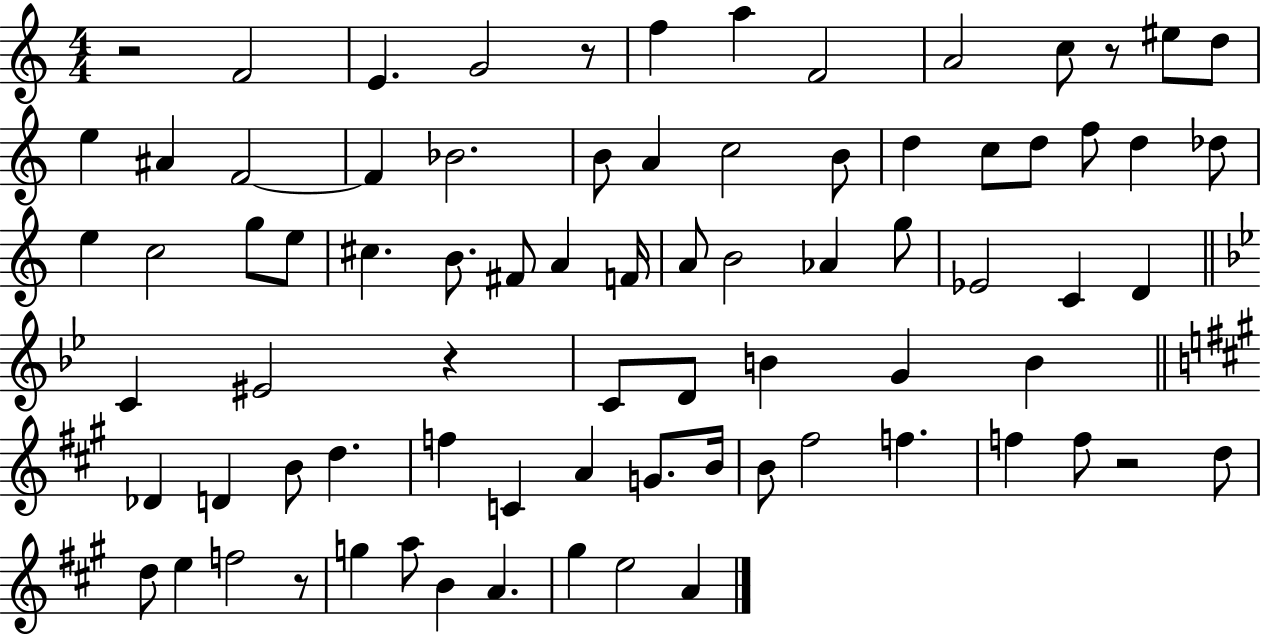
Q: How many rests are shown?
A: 6